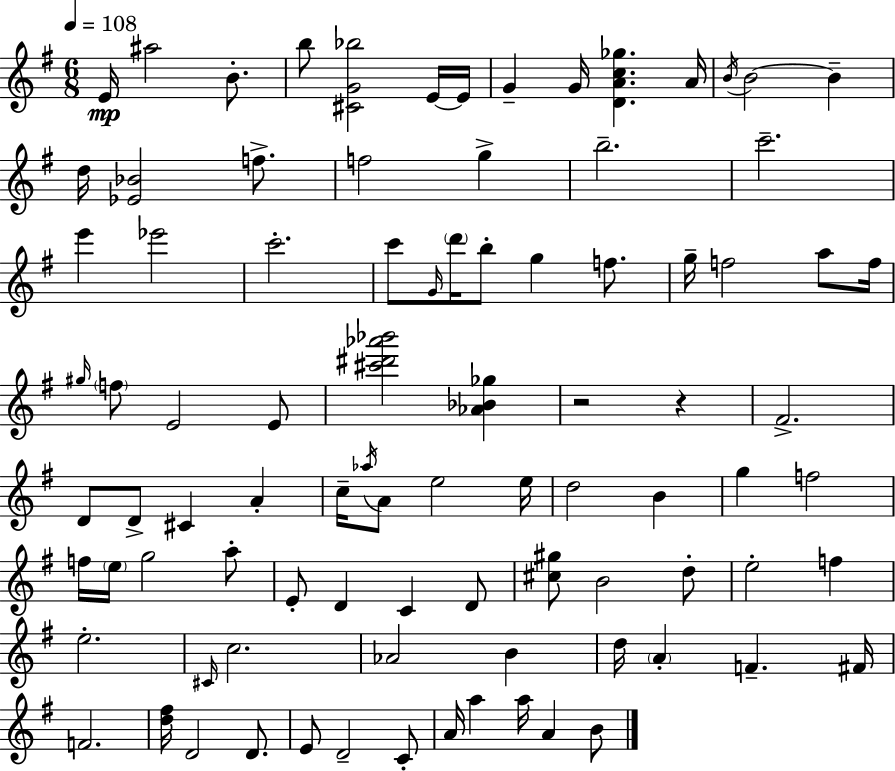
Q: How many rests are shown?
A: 2